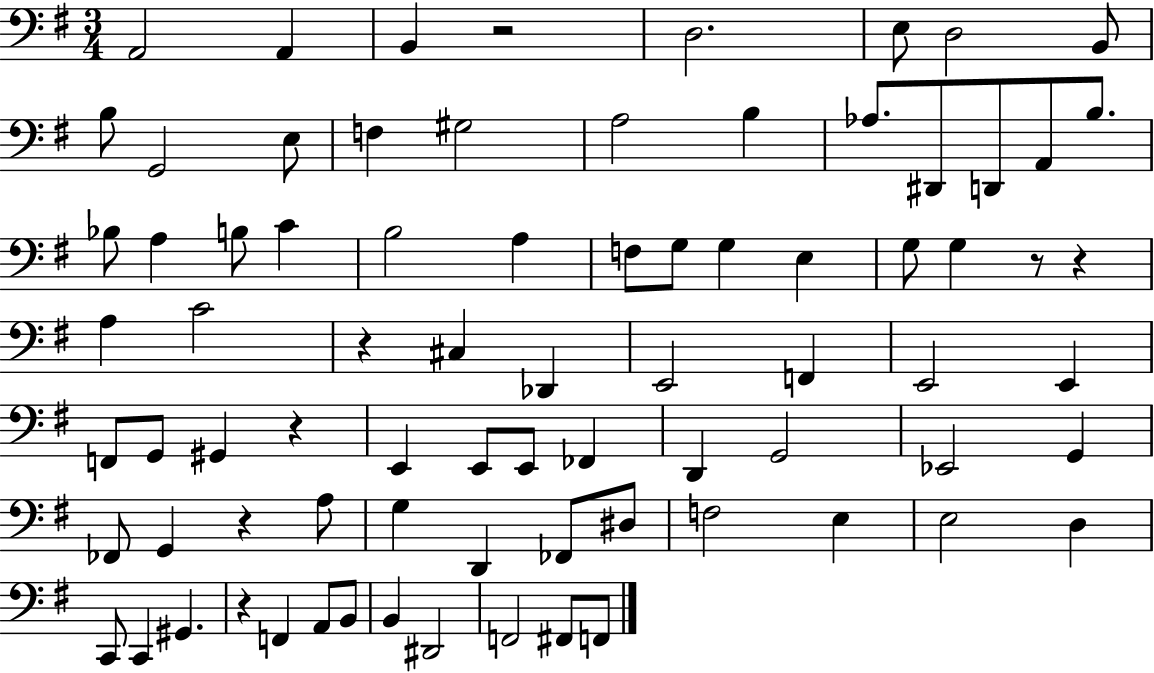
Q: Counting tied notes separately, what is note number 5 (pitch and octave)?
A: E3